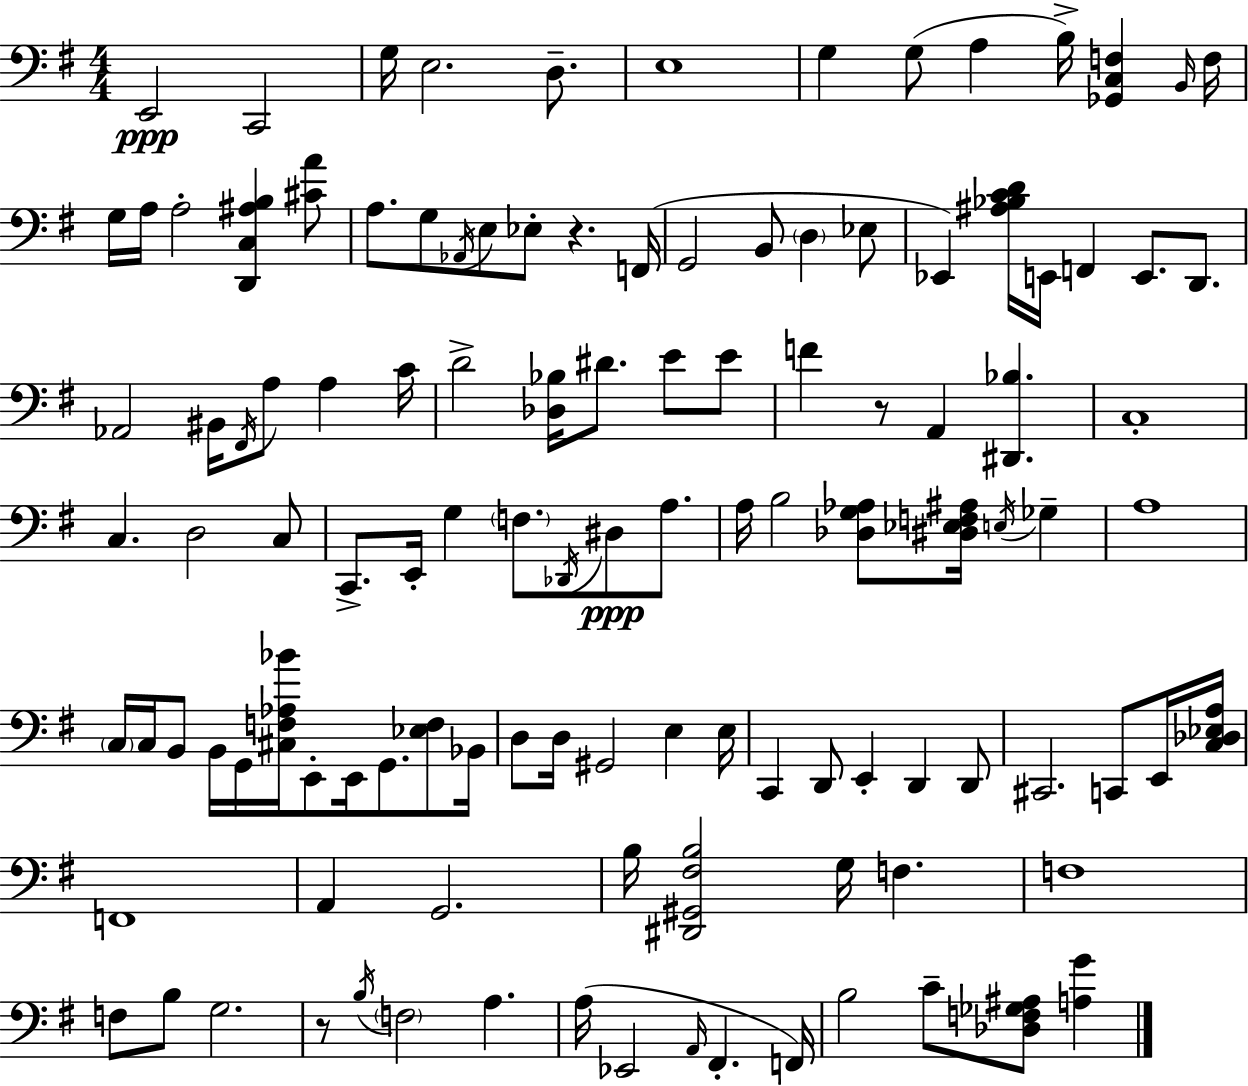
E2/h C2/h G3/s E3/h. D3/e. E3/w G3/q G3/e A3/q B3/s [Gb2,C3,F3]/q {B2/s} F3/s G3/s A3/s A3/h [D2,C3,A#3,B3]/q [C#4,A4]/e A3/e. G3/e {Ab2/s} E3/e Eb3/e R/q. F2/s G2/h B2/e D3/q Eb3/e Eb2/q [A#3,Bb3,C4,D4]/s E2/s F2/q E2/e. D2/e. Ab2/h B#2/s {F#2/s} A3/e A3/q C4/s D4/h [Db3,Bb3]/s D#4/e. E4/e E4/e F4/q R/e A2/q [D#2,Bb3]/q. C3/w C3/q. D3/h C3/e C2/e. E2/s G3/q F3/e. {Db2/s} D#3/e A3/e. A3/s B3/h [Db3,G3,Ab3]/e [D#3,Eb3,F3,A#3]/s {E3/s} Gb3/q A3/w C3/s C3/s B2/e B2/s G2/s [C#3,F3,Ab3,Bb4]/s E2/e E2/s G2/e. [Eb3,F3]/e Bb2/s D3/e D3/s G#2/h E3/q E3/s C2/q D2/e E2/q D2/q D2/e C#2/h. C2/e E2/s [C3,Db3,Eb3,A3]/s F2/w A2/q G2/h. B3/s [D#2,G#2,F#3,B3]/h G3/s F3/q. F3/w F3/e B3/e G3/h. R/e {B3/s} F3/h A3/q. A3/s Eb2/h {A2/s} F#2/q. F2/s B3/h C4/e [Db3,F3,Gb3,A#3]/e [A3,G4]/q